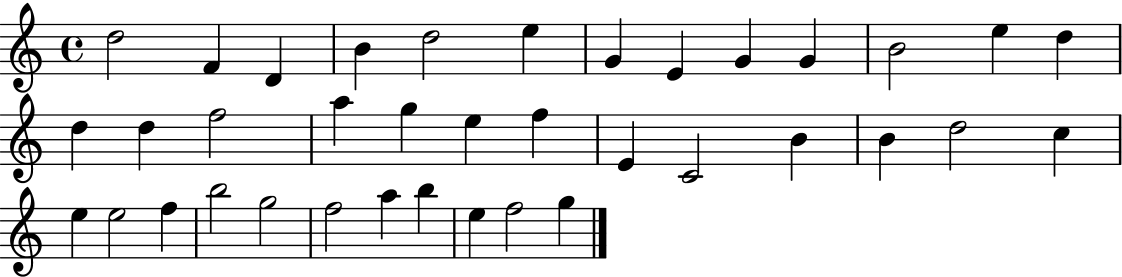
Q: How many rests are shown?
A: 0